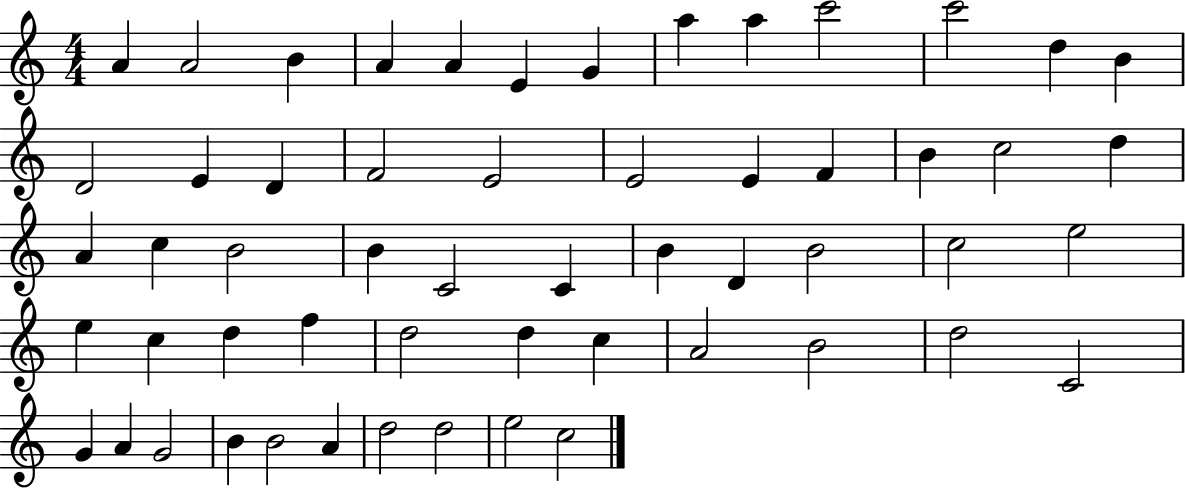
A4/q A4/h B4/q A4/q A4/q E4/q G4/q A5/q A5/q C6/h C6/h D5/q B4/q D4/h E4/q D4/q F4/h E4/h E4/h E4/q F4/q B4/q C5/h D5/q A4/q C5/q B4/h B4/q C4/h C4/q B4/q D4/q B4/h C5/h E5/h E5/q C5/q D5/q F5/q D5/h D5/q C5/q A4/h B4/h D5/h C4/h G4/q A4/q G4/h B4/q B4/h A4/q D5/h D5/h E5/h C5/h